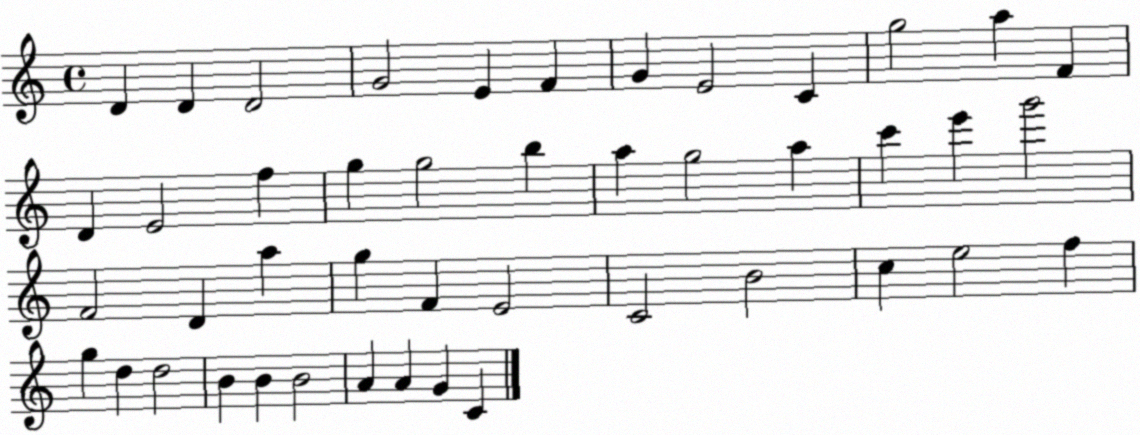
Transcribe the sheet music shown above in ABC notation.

X:1
T:
M:C
L:1/8
K:C
D2 D2 D4 | G4 E2 F2 | G2 E4 C2 | g4 a2 F2 |
D2 E4 f2 | g2 g4 b2 | a2 g4 a2 | c'2 e'2 g'4 |
F4 D2 a2 | g2 F2 E4 | C4 B4 | c2 e4 f2 |
g2 d2 d4 | B2 B2 B4 | A2 A2 G2 C2 |]